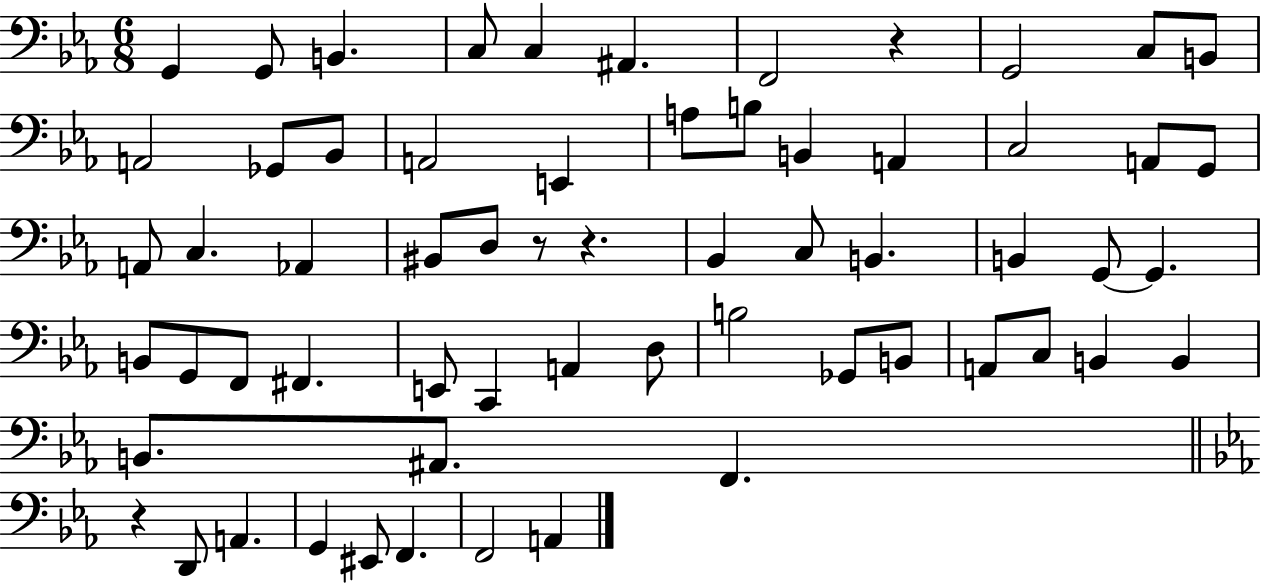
{
  \clef bass
  \numericTimeSignature
  \time 6/8
  \key ees \major
  g,4 g,8 b,4. | c8 c4 ais,4. | f,2 r4 | g,2 c8 b,8 | \break a,2 ges,8 bes,8 | a,2 e,4 | a8 b8 b,4 a,4 | c2 a,8 g,8 | \break a,8 c4. aes,4 | bis,8 d8 r8 r4. | bes,4 c8 b,4. | b,4 g,8~ g,4. | \break b,8 g,8 f,8 fis,4. | e,8 c,4 a,4 d8 | b2 ges,8 b,8 | a,8 c8 b,4 b,4 | \break b,8. ais,8. f,4. | \bar "||" \break \key c \minor r4 d,8 a,4. | g,4 eis,8 f,4. | f,2 a,4 | \bar "|."
}